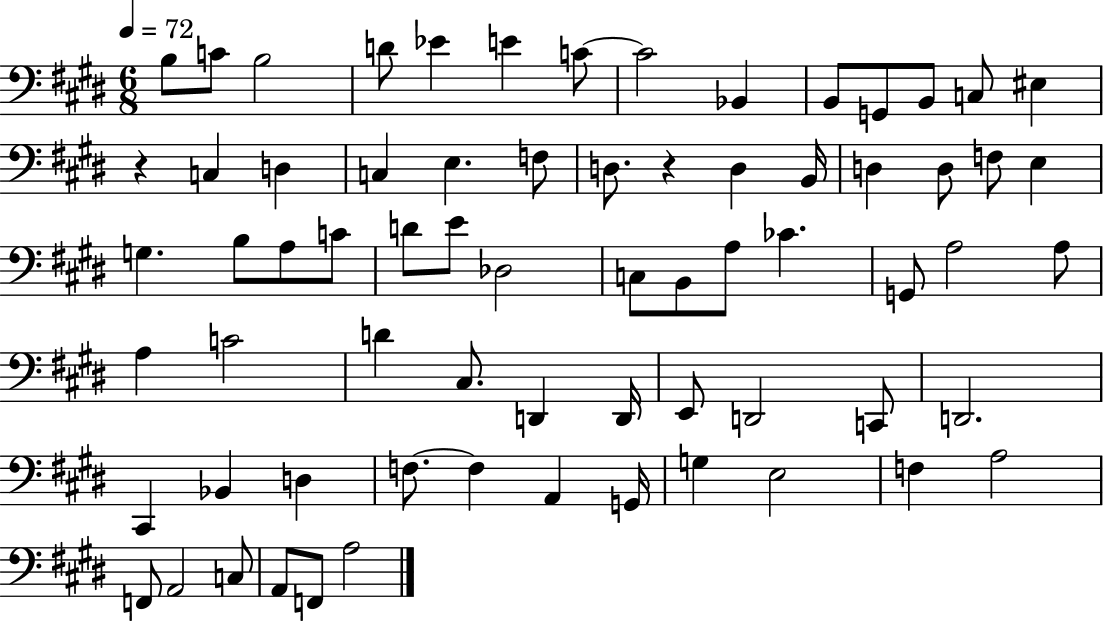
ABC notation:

X:1
T:
M:6/8
L:1/8
Q:1/4=72
K:E clef=bass
B, =C B,4 | =D _E2 =E2 =C- | =C4 _B,,2 | B,, =G,, B,, =C, ^E,2 |
z2 =C,2 =D,2 | =C,2 E,3 =F, | =D,3/2 z2 =D,2 B,,/2 | =D,2 =D, =F, E,2 |
=G,3 B, A, =C | =D E _D,4 | =C, B,, A, _C3 | =G,, A,4 A, |
A,2 =C4 | =D2 C,3/2 =D,,2 =D,,/2 | E,, =D,,4 =C,, | =D,,6 |
C,,2 _B,,2 =D,2 | =F,3/2- =F,2 A,,2 =G,,/2 | =G,2 E,4 | =F,2 A,4 |
=F,, A,,4 =C, | A,, =F,, A,4 |]